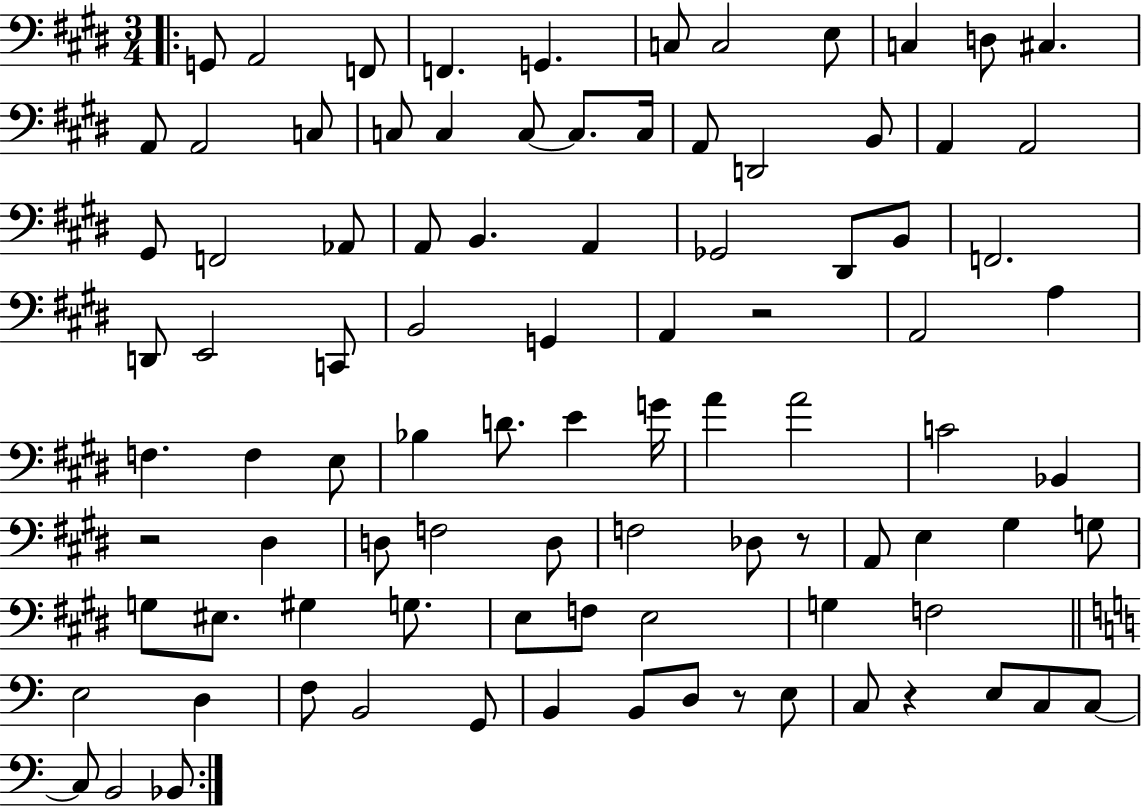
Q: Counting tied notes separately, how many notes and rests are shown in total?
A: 93